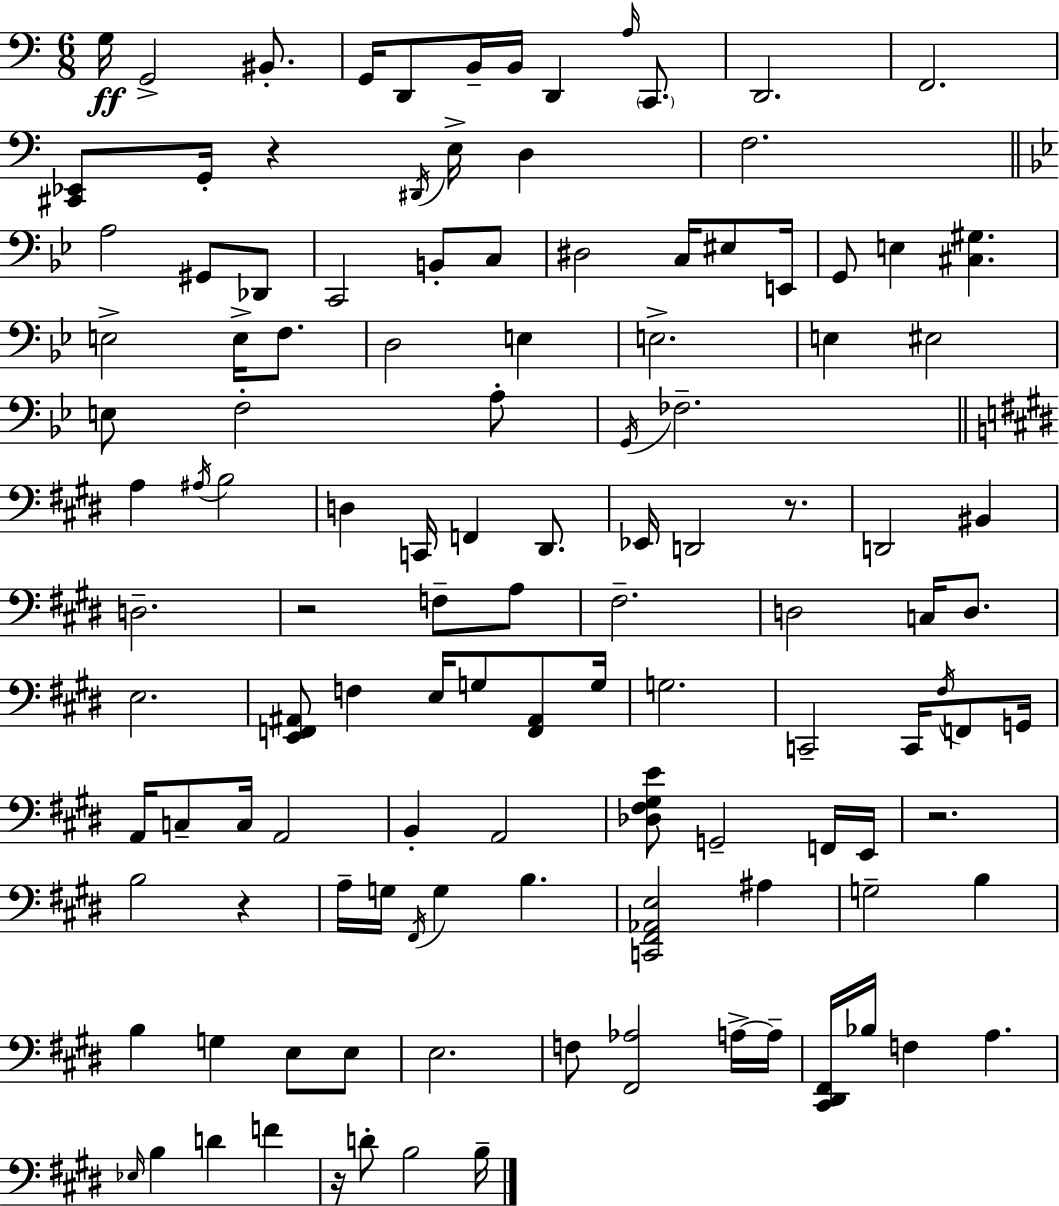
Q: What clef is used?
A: bass